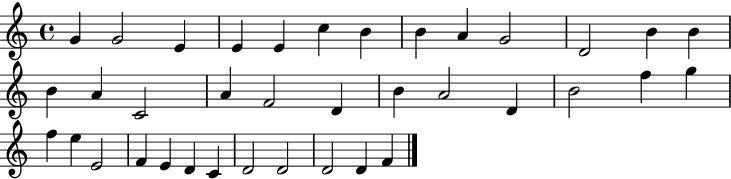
X:1
T:
M:C
L:1/8
K:C
G2 G4 E2 | E2 E2 c2 B2 | B2 A2 G4 | D4 B2 B2 |
B2 A2 C4 | A2 F4 D2 | B2 A4 D2 | B4 f2 g2 |
f2 e2 E4 | F2 E2 D2 C2 | D4 D4 | D4 D2 F2 |]